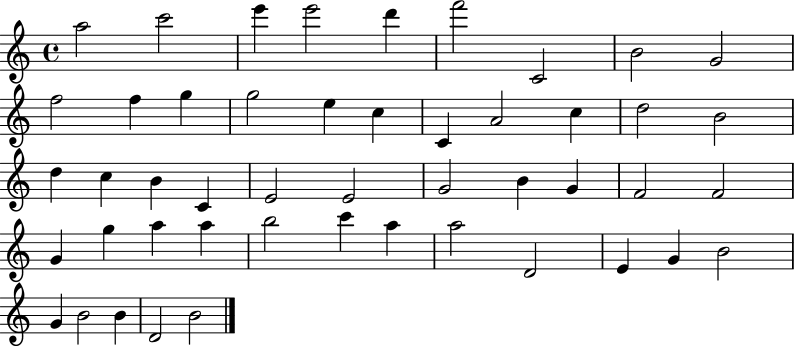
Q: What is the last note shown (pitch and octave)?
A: B4